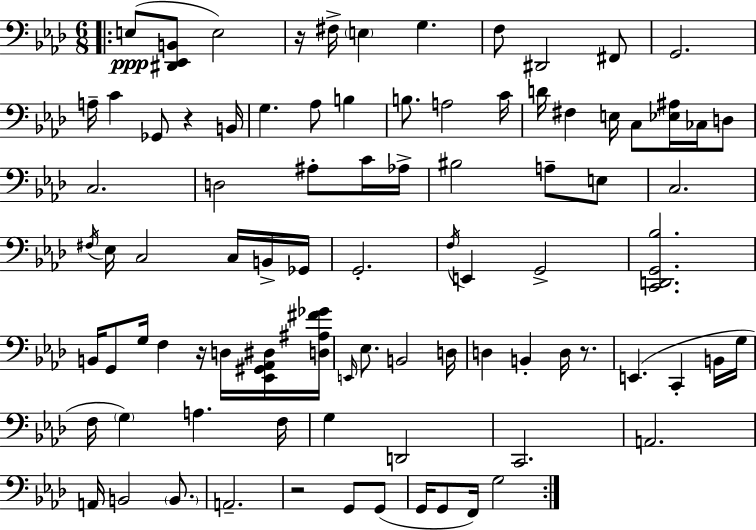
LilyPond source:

{
  \clef bass
  \numericTimeSignature
  \time 6/8
  \key aes \major
  \repeat volta 2 { \bar ".|:" e8(\ppp <dis, ees, b,>8 e2) | r16 fis16-> \parenthesize e4 g4. | f8 dis,2 fis,8 | g,2. | \break a16-- c'4 ges,8 r4 b,16 | g4. aes8 b4 | b8. a2 c'16 | d'16 fis4 e16 c8 <ees ais>16 ces16 d8 | \break c2. | d2 ais8-. c'16 aes16-> | bis2 a8-- e8 | c2. | \break \acciaccatura { fis16 } ees16 c2 c16 b,16-> ges,16 | g,2.-. | \acciaccatura { f16 } e,4 g,2-> | <c, d, g, bes>2. | \break b,16 g,8 g16 f4 r16 d16 <ees, gis, aes, dis>16 <d ais fis' ges'>16 | \grace { e,16 } ees8. b,2 d16 | d4 b,4-. d16 r8. | e,4.( c,4-. b,16 g16 | \break f16 \parenthesize g4) a4. f16 | g4 d,2 | c,2. | a,2. | \break a,16 b,2 \parenthesize b,8. | a,2.-- | r2 g,8 g,8( | g,16 g,8 f,16) g2 | \break }
}